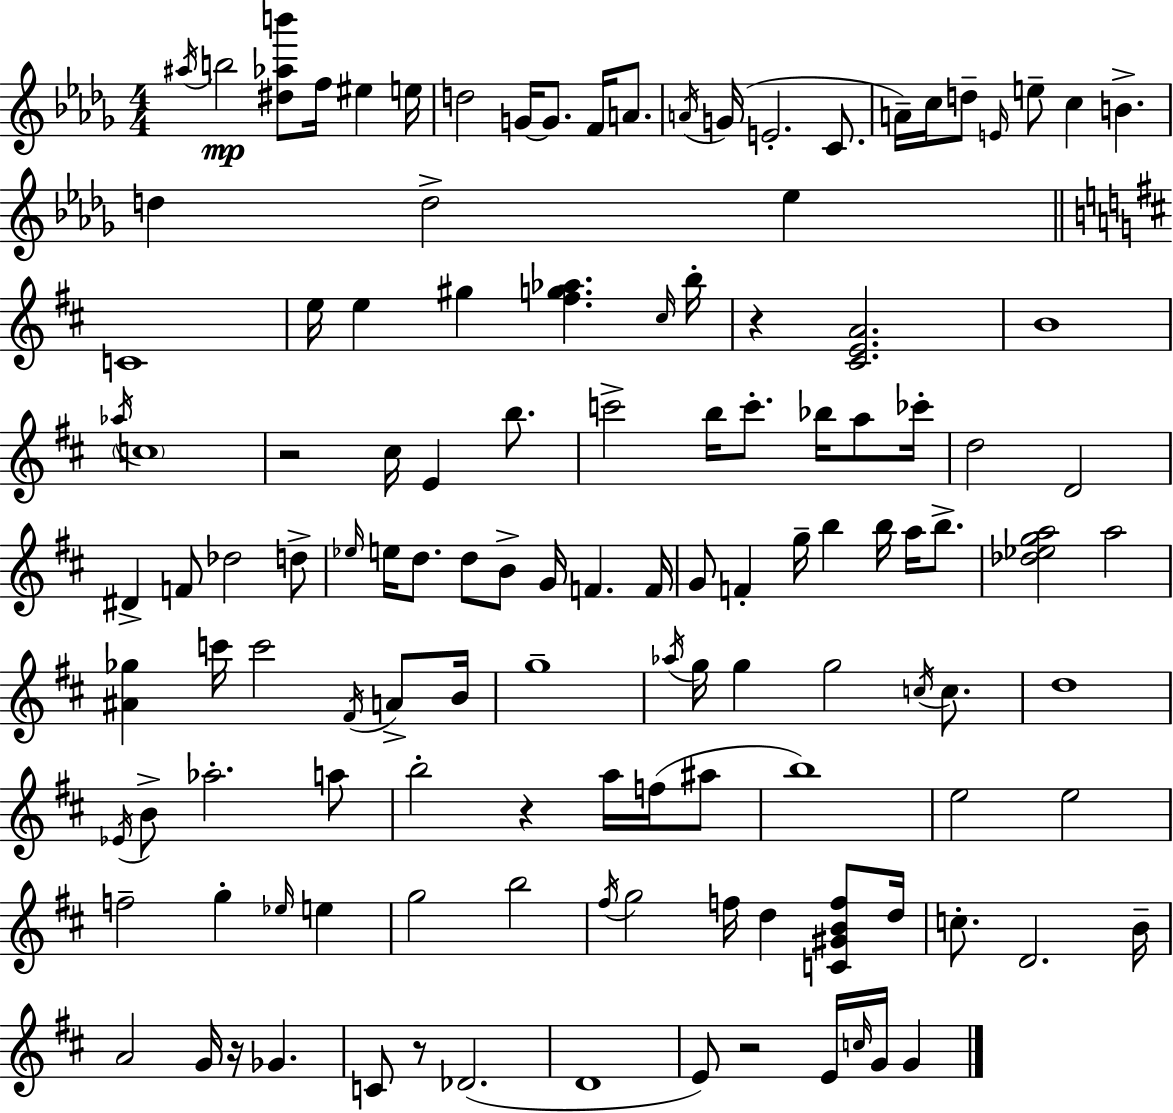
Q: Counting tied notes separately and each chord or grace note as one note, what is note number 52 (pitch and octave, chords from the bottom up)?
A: Eb5